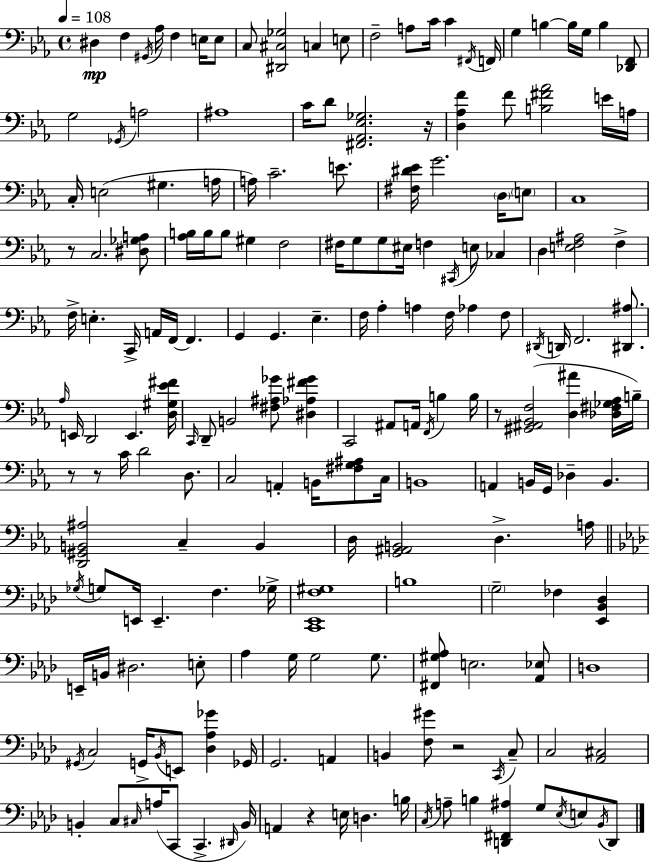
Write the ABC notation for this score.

X:1
T:
M:C
L:1/8
Q:1/4=108
K:Eb clef=bass
!mp!^D,2 F,2 {/^G,,/2} A,/2 F,2 =E,/2 =E, | C, [^D,,^C,_G,]4 =C,2 =E, | !tenuto!F,4 =A, C/2 C2 {/^F,,/2} =F,,/2 | G,2 =B,2- =B,/2 G,/2 =B,2 [_D,,F,,] |
G,4 {/_G,,/2} =A,4 | ^A,8 | C/2 D [^F,,A,,E,_G,]6 z/2 | [D,A,F]2 F [=B,^FA]4 =E/2 =A,/2 |
.C,/2 (=E,4 ^G,3 =A,/2 | =A,/2) !tenuto!C6 =E3/2 | [^F,^DE]/2 G6 =D,/2 =E, | C,8 |
z C,6 [^D,_G,=A,] | [A,=B,]/2 =B,/2 =B, ^G,2 F,4 | ^F,/2 G, G, ^E,/2 =F,2 {/^C,,/2} =E, _C,2 | D,2 [=E,F,^A,]4 !accent!F,2 |
!accent!F,/2 .=E,3 !accent!C,,/2 =A,,/2 F,,/2- F,,3 | G,,2 G,,3 !tenuto!E,3 | F,/2 .A,2 =A,2 F,/2 _A,2 F, | {/^D,,/2} =D,,/2 F,,6 [^D,,^A,]3/2 |
{A,/2} =E,,/2 D,,4 =E,,3 [D,^G,_E^F]/2 | {C,,/2} !tenuto!D,, =B,,4 [^F,^A,_G] [^D,_A,^F_G]2 | C,,4 ^A,, =A,,/2 {/F,,/2} =B,2 =B,/2 | z ([^G,,^A,,B,,F,]4 [D,^A]2 [_D,^F,_G,_A,]/2 !tenuto!=B,/2) |
z z C/2 D4 D,3/2 | C,4 .=A,,2 =B,,/2 [^F,G,^A,] C,/2 | =B,,8 | =A,,2 =B,,/2 G,,/2 !tenuto!_D,2 =B,,3 |
[D,,^G,,=B,,^A,]4 !tenuto!C,2 =B,,2 | D,/2 [G,,^A,,=B,,]4 !accent!D,3 =A,/2 ||
K:Fm clef=bass
{/_G,/2} =G, =E,,/2 !tenuto!=E,,3 F,3 !accent!_G,/2 | [C,,E,,F,^G,]8 | =B,8 | !tenuto!G,4 _F,2 [E,,B,,D,]2 |
!tenuto!=E,,/2 =B,,/2 ^D,6 .=E, | A,2 G,/2 G,4 G,3/2 | [^F,,^G,A,] =E,6 [A,,_E,] | =D,8 |
{/^G,,/2} C,4 !accent!=G,,/2 {/B,,/2} =E,, [D,A,_G]2 _G,,/2 | G,,6 =A,,2 | =B,,2 [F,^G] z4 {/C,,/2} !tenuto!C, | C,4 [A,,^C,]4 |
.=B,,2 C, {^C,/2} (=A,/2 =C,, !accent!=C,,3 {^D,,/2} =B,,/2) | =A,,2 z2 =E,/2 =D,3 =B,/2 | {/C,/2} !tenuto!=A, =B,2 [=D,,^F,,^A,]2 G, {/E,/2} =E, {/_B,,/2} =D,, |]